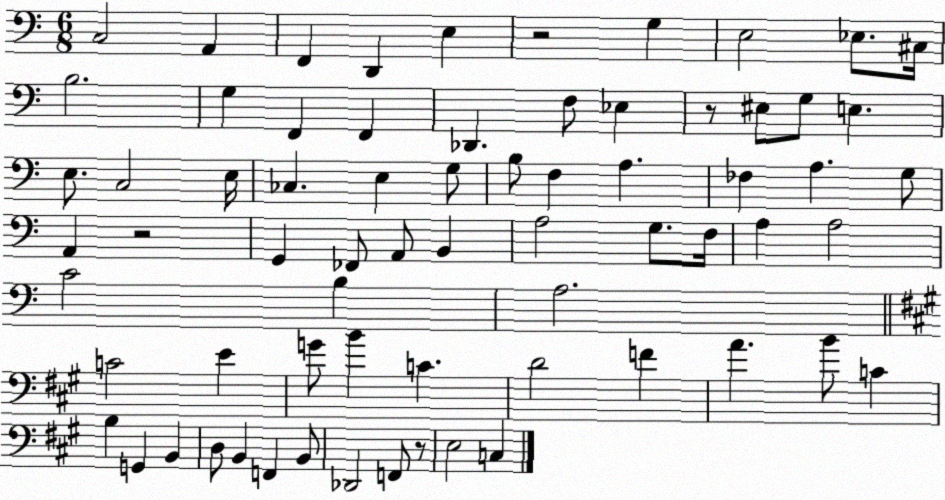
X:1
T:
M:6/8
L:1/8
K:C clef=bass
C,4 A,,2 | F,,2 D,,2 E,2 | z4 G,2 | E,4 _E,3/2 ^C,/2 |
B,6 | G,2 F,,2 F,,2 | _D,,3 F, _E,2 | z ^E, G, =E,3 |
E,3/2 C,4 E,/2 | _C,3 E,2 G, | B, F,2 A,3 | _F,2 A,3 G, |
A,,2 z4 | G,,2 _F,, A,, B,,2 | A,4 G,3/2 F,/2 | A,2 A,4 |
C4 B,2 | A,6 ||
K:A clef=bass
=C4 E2 | =G B2 =C3 | D4 =F2 | A3 B =C2 |
B,2 =G,,2 B,,2 | D, B,,2 =F,,2 B,, | _D,,4 =F,, z | E,4 =C,2 |]